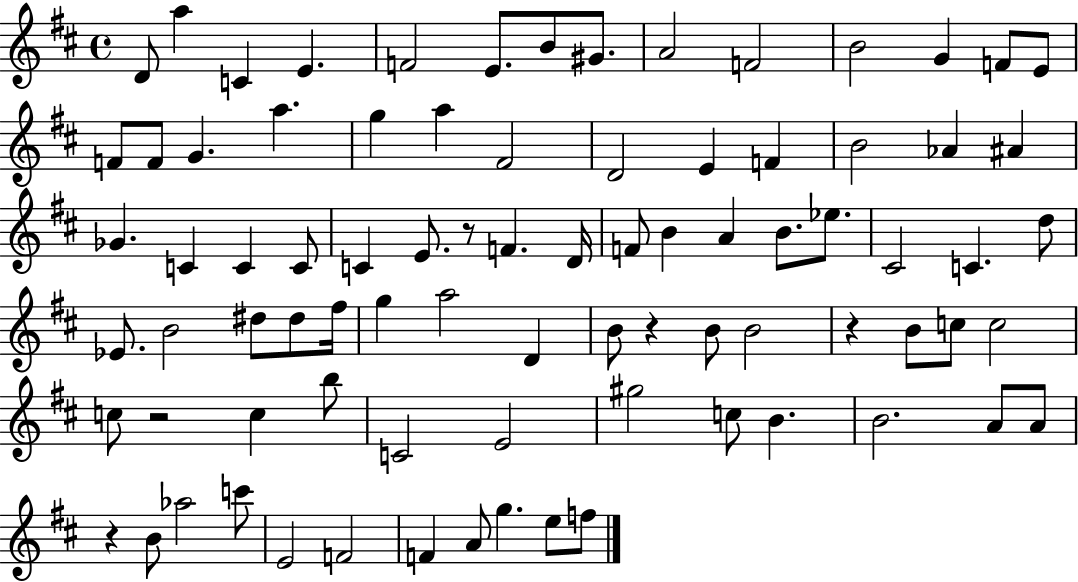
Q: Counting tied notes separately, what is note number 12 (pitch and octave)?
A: G4